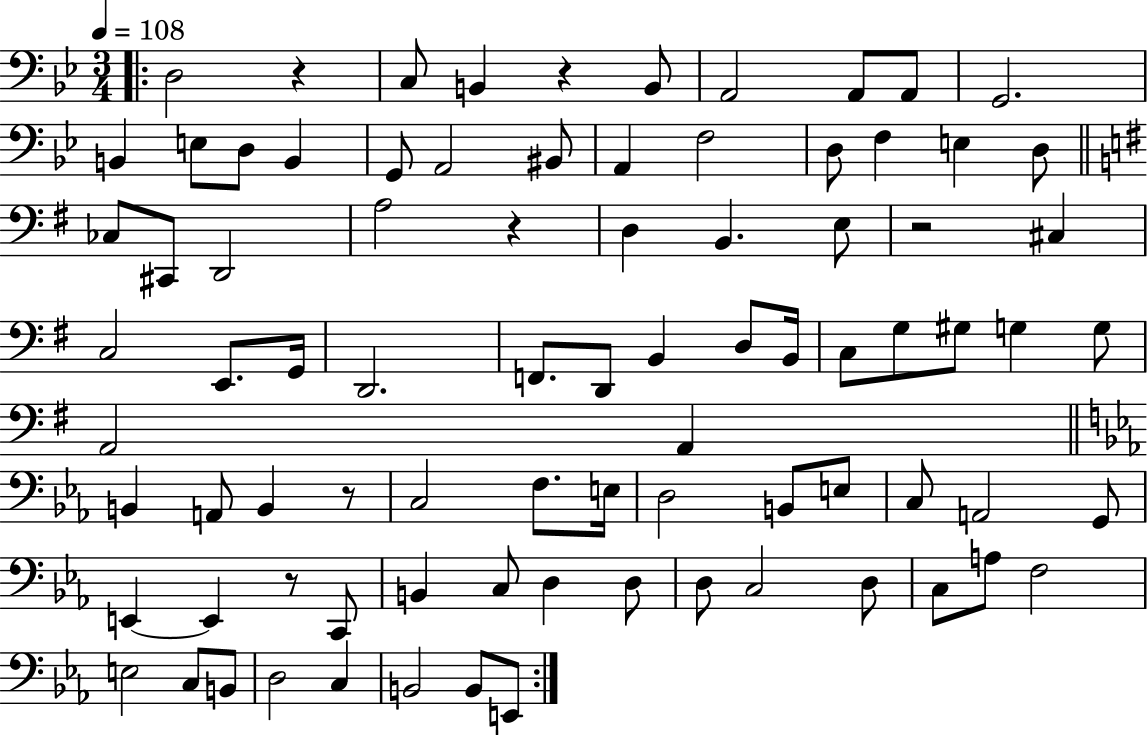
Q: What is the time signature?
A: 3/4